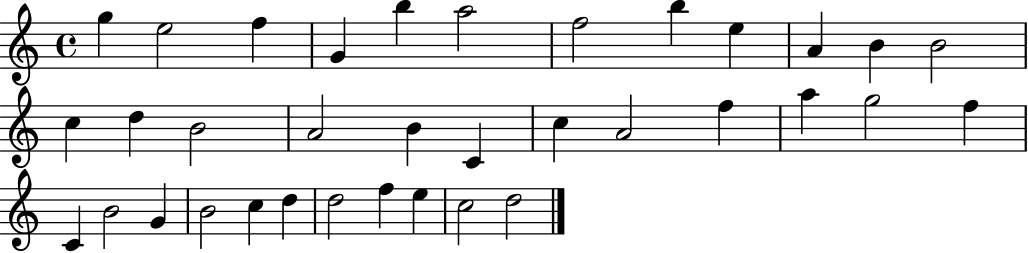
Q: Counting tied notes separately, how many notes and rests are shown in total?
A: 35